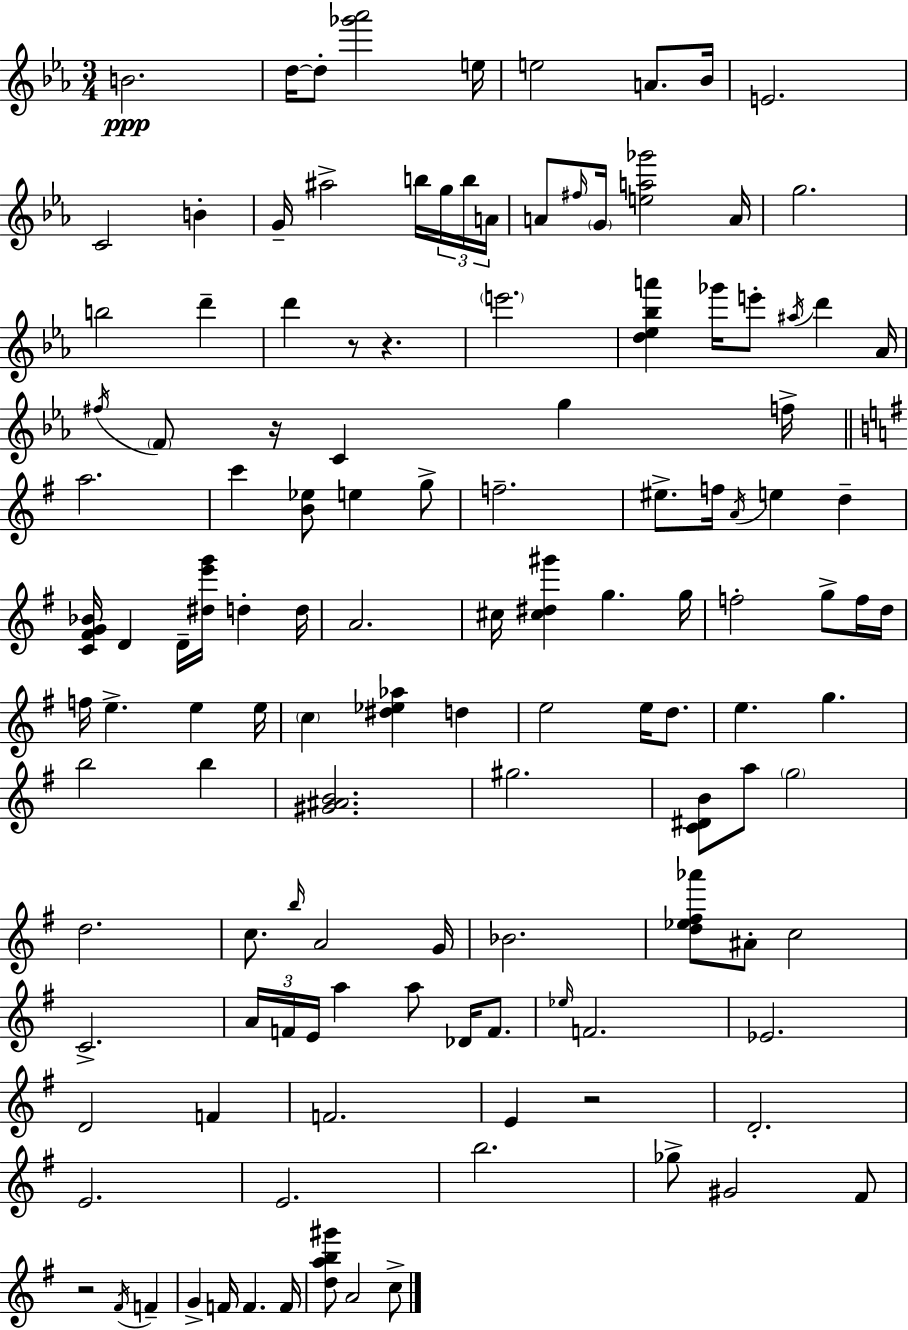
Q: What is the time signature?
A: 3/4